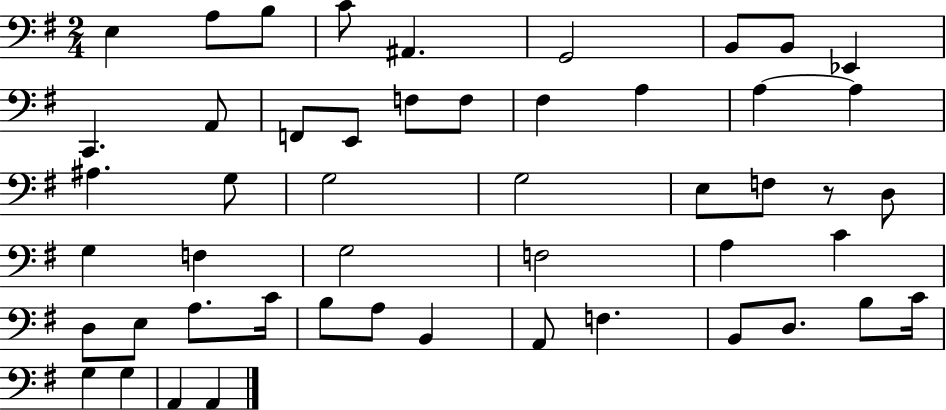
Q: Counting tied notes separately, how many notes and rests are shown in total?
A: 50